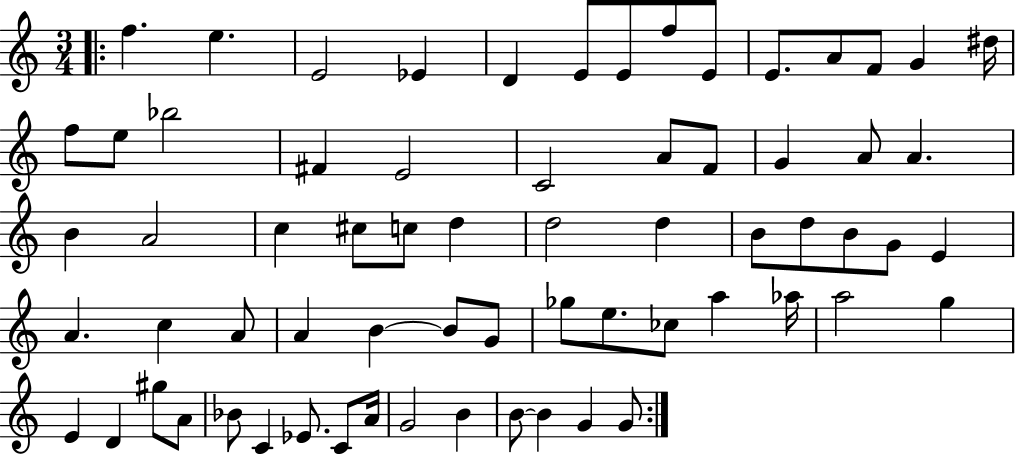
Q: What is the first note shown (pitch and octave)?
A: F5